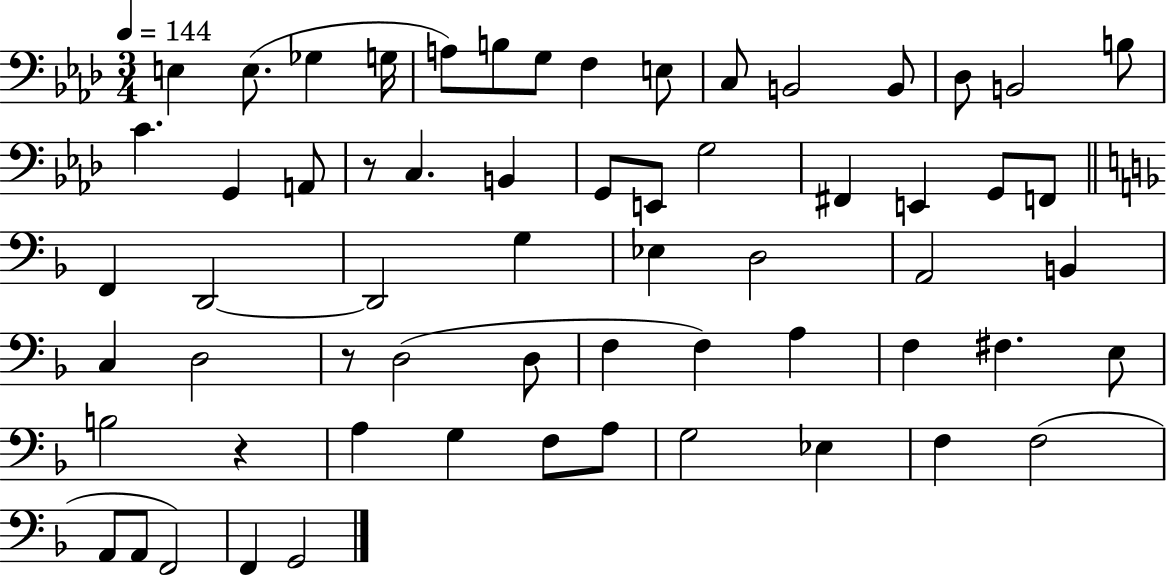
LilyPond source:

{
  \clef bass
  \numericTimeSignature
  \time 3/4
  \key aes \major
  \tempo 4 = 144
  e4 e8.( ges4 g16 | a8) b8 g8 f4 e8 | c8 b,2 b,8 | des8 b,2 b8 | \break c'4. g,4 a,8 | r8 c4. b,4 | g,8 e,8 g2 | fis,4 e,4 g,8 f,8 | \break \bar "||" \break \key d \minor f,4 d,2~ | d,2 g4 | ees4 d2 | a,2 b,4 | \break c4 d2 | r8 d2( d8 | f4 f4) a4 | f4 fis4. e8 | \break b2 r4 | a4 g4 f8 a8 | g2 ees4 | f4 f2( | \break a,8 a,8 f,2) | f,4 g,2 | \bar "|."
}